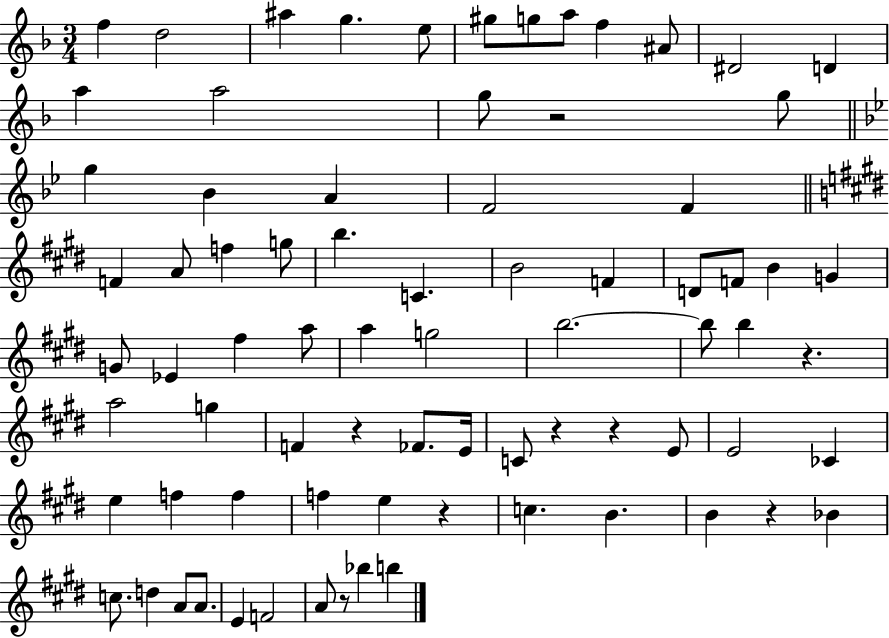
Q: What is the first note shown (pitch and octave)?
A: F5